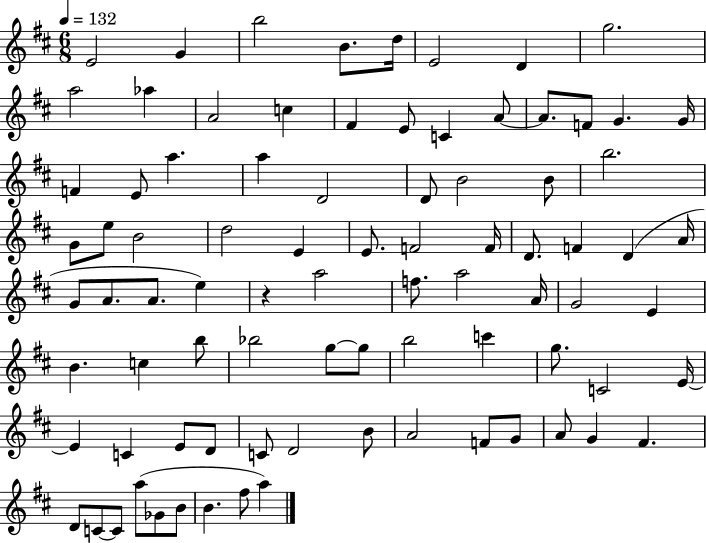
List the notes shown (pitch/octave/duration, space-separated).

E4/h G4/q B5/h B4/e. D5/s E4/h D4/q G5/h. A5/h Ab5/q A4/h C5/q F#4/q E4/e C4/q A4/e A4/e. F4/e G4/q. G4/s F4/q E4/e A5/q. A5/q D4/h D4/e B4/h B4/e B5/h. G4/e E5/e B4/h D5/h E4/q E4/e. F4/h F4/s D4/e. F4/q D4/q A4/s G4/e A4/e. A4/e. E5/q R/q A5/h F5/e. A5/h A4/s G4/h E4/q B4/q. C5/q B5/e Bb5/h G5/e G5/e B5/h C6/q G5/e. C4/h E4/s E4/q C4/q E4/e D4/e C4/e D4/h B4/e A4/h F4/e G4/e A4/e G4/q F#4/q. D4/e C4/e C4/e A5/e Gb4/e B4/e B4/q. F#5/e A5/q